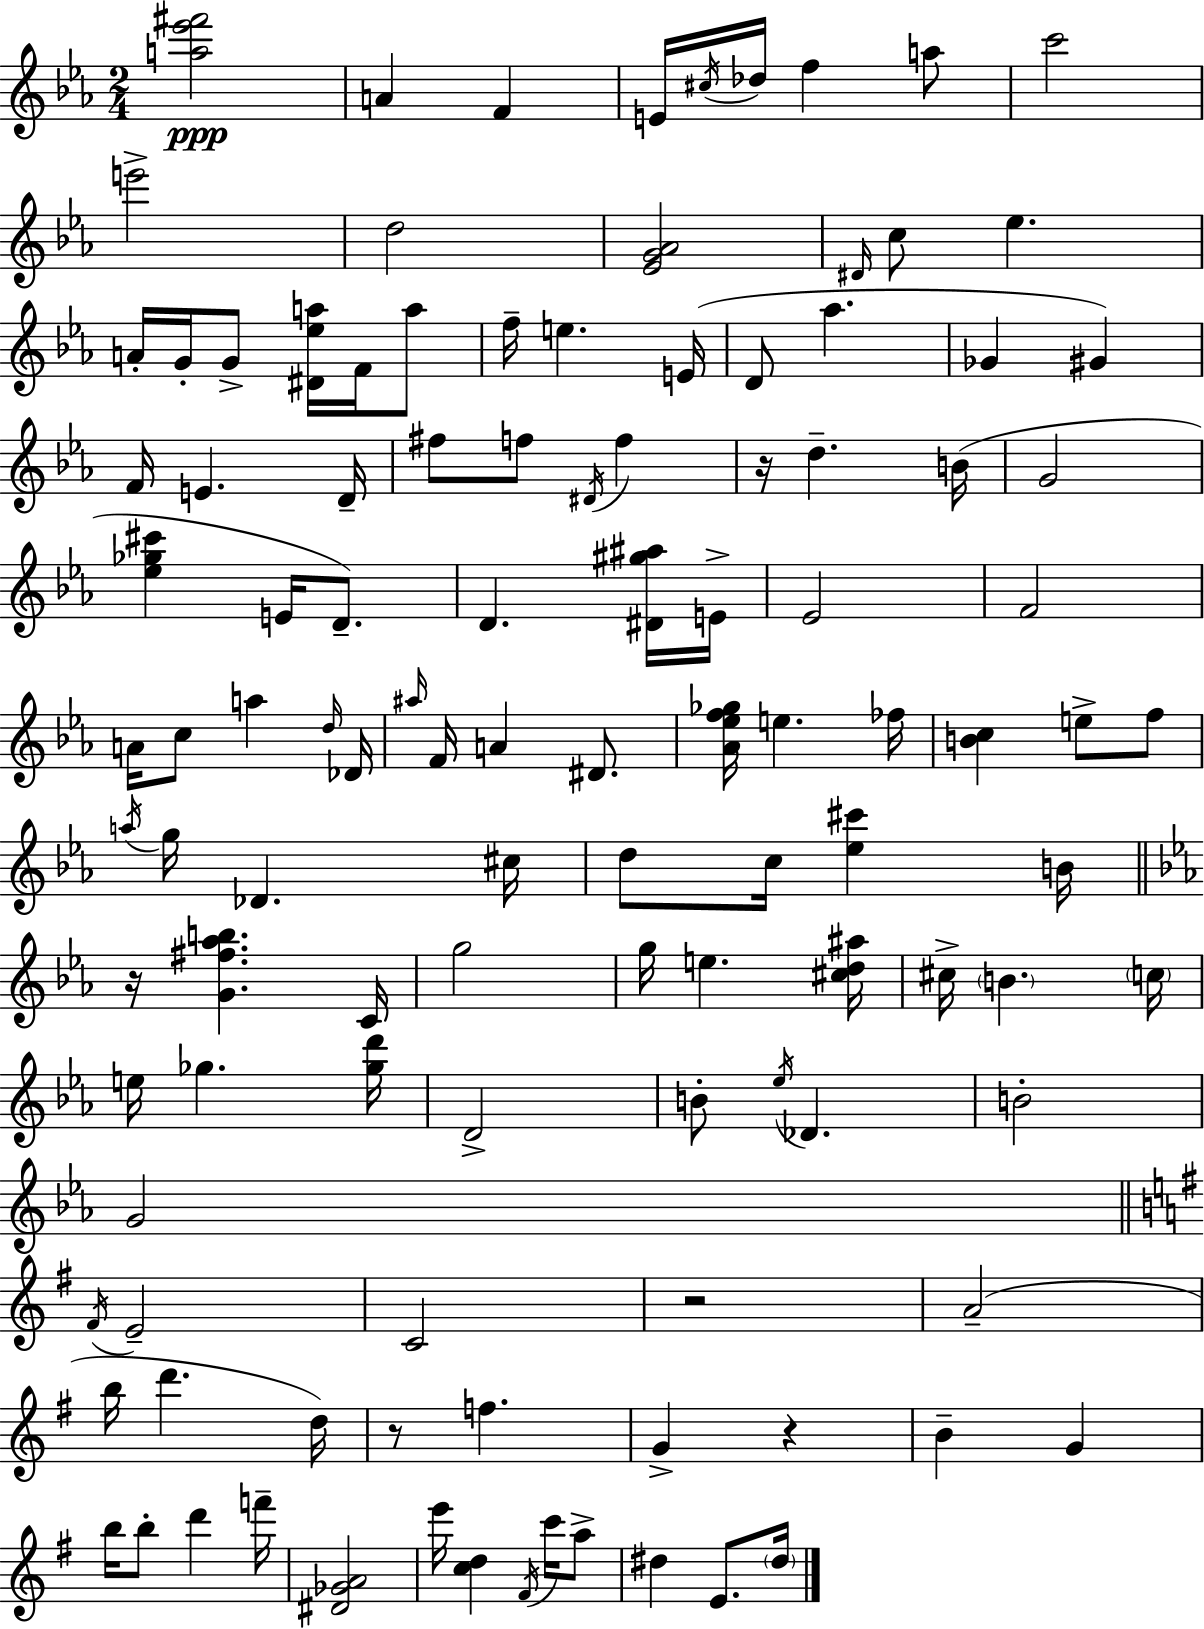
{
  \clef treble
  \numericTimeSignature
  \time 2/4
  \key c \minor
  <a'' ees''' fis'''>2\ppp | a'4 f'4 | e'16 \acciaccatura { cis''16 } des''16 f''4 a''8 | c'''2 | \break e'''2-> | d''2 | <ees' g' aes'>2 | \grace { dis'16 } c''8 ees''4. | \break a'16-. g'16-. g'8-> <dis' ees'' a''>16 f'16 a''8 | f''16-- e''4. e'16( | d'8 aes''4. | ges'4 gis'4) | \break f'16 e'4. d'16-- | fis''8 f''8 \acciaccatura { dis'16 } f''4 | r16 d''4.-- b'16( | g'2 | \break <ees'' ges'' cis'''>4 e'16 d'8.--) | d'4. <dis' gis'' ais''>16 e'16-> | ees'2 | f'2 | \break a'16 c''8 a''4 \grace { d''16 } des'16 | \grace { ais''16 } f'16 a'4 dis'8. | <aes' ees'' f'' ges''>16 e''4. fes''16 | <b' c''>4 e''8-> f''8 | \break \acciaccatura { a''16 } g''16 des'4. cis''16 | d''8 c''16 <ees'' cis'''>4 b'16 | \bar "||" \break \key c \minor r16 <g' fis'' aes'' b''>4. c'16 | g''2 | g''16 e''4. <cis'' d'' ais''>16 | cis''16-> \parenthesize b'4. \parenthesize c''16 | \break e''16 ges''4. <ges'' d'''>16 | d'2-> | b'8-. \acciaccatura { ees''16 } des'4. | b'2-. | \break g'2 | \bar "||" \break \key e \minor \acciaccatura { fis'16 } e'2-- | c'2 | r2 | a'2--( | \break b''16 d'''4. d''16) | r8 f''4. | g'4-> r4 | b'4-- g'4 | \break b''16 b''8-. d'''4 f'''16-- | <dis' ges' a'>2 | e'''16 <c'' d''>4 \acciaccatura { fis'16 } c'''16 a''8-> | dis''4 e'8. \parenthesize dis''16 | \break \bar "|."
}